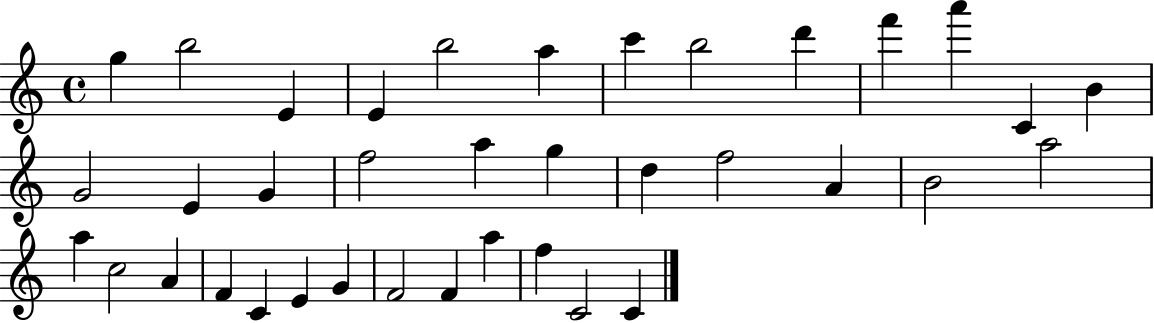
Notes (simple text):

G5/q B5/h E4/q E4/q B5/h A5/q C6/q B5/h D6/q F6/q A6/q C4/q B4/q G4/h E4/q G4/q F5/h A5/q G5/q D5/q F5/h A4/q B4/h A5/h A5/q C5/h A4/q F4/q C4/q E4/q G4/q F4/h F4/q A5/q F5/q C4/h C4/q